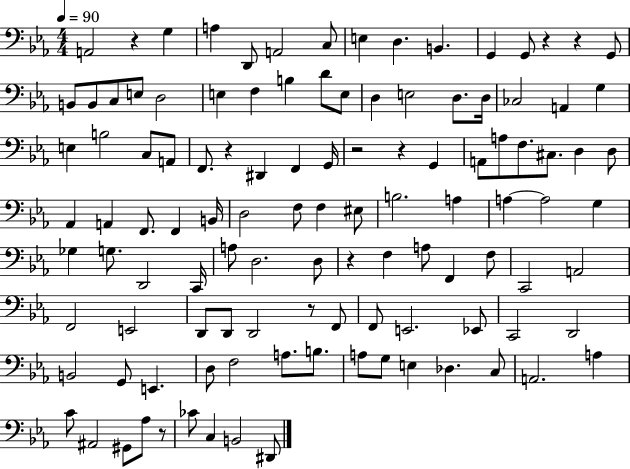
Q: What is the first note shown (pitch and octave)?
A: A2